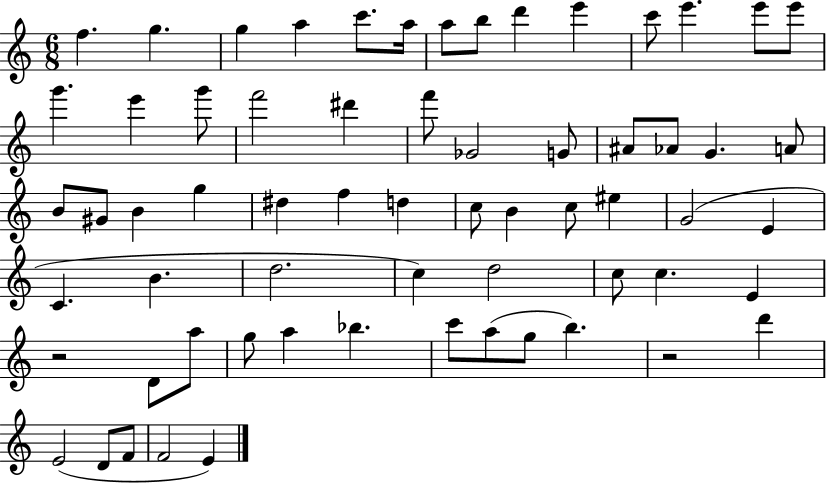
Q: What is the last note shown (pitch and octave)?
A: E4